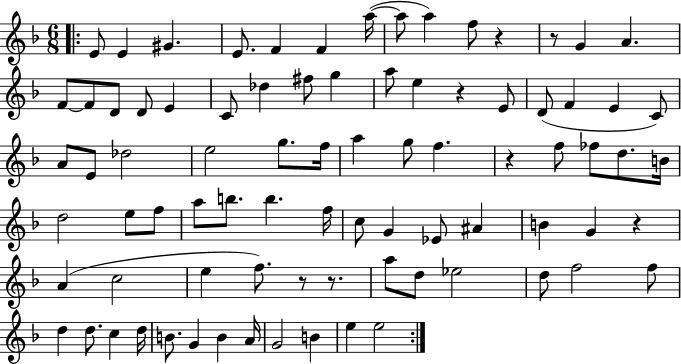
{
  \clef treble
  \numericTimeSignature
  \time 6/8
  \key f \major
  \repeat volta 2 { \bar ".|:" e'8 e'4 gis'4. | e'8. f'4 f'4 a''16~( | a''8 a''4) f''8 r4 | r8 g'4 a'4. | \break f'8~ f'8 d'8 d'8 e'4 | c'8 des''4 fis''8 g''4 | a''8 e''4 r4 e'8 | d'8( f'4 e'4 c'8) | \break a'8 e'8 des''2 | e''2 g''8. f''16 | a''4 g''8 f''4. | r4 f''8 fes''8 d''8. b'16 | \break d''2 e''8 f''8 | a''8 b''8. b''4. f''16 | c''8 g'4 ees'8 ais'4 | b'4 g'4 r4 | \break a'4( c''2 | e''4 f''8.) r8 r8. | a''8 d''8 ees''2 | d''8 f''2 f''8 | \break d''4 d''8. c''4 d''16 | b'8. g'4 b'4 a'16 | g'2 b'4 | e''4 e''2 | \break }
}